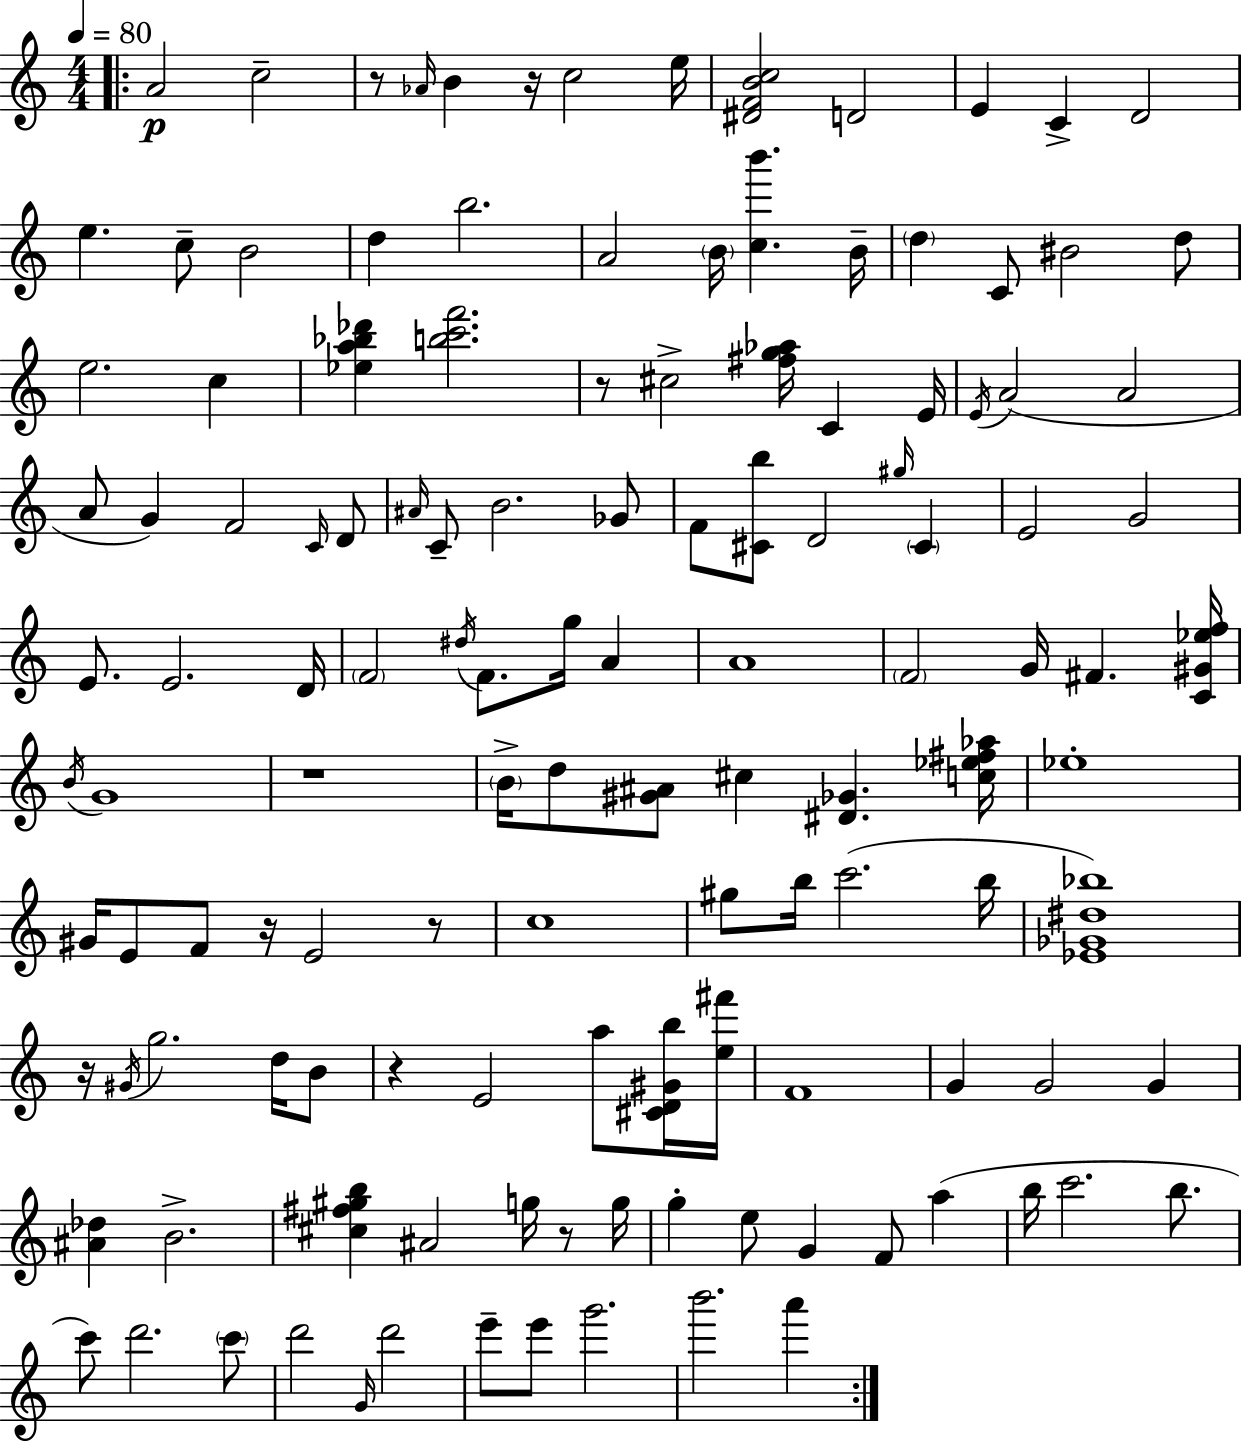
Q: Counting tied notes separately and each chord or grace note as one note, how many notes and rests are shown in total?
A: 129